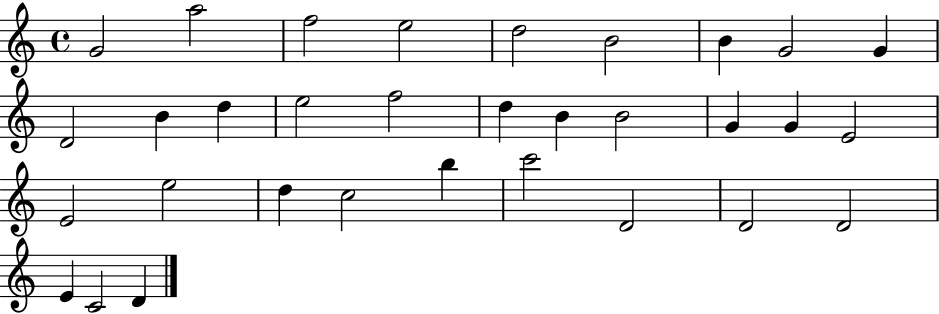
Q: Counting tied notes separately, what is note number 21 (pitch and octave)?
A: E4